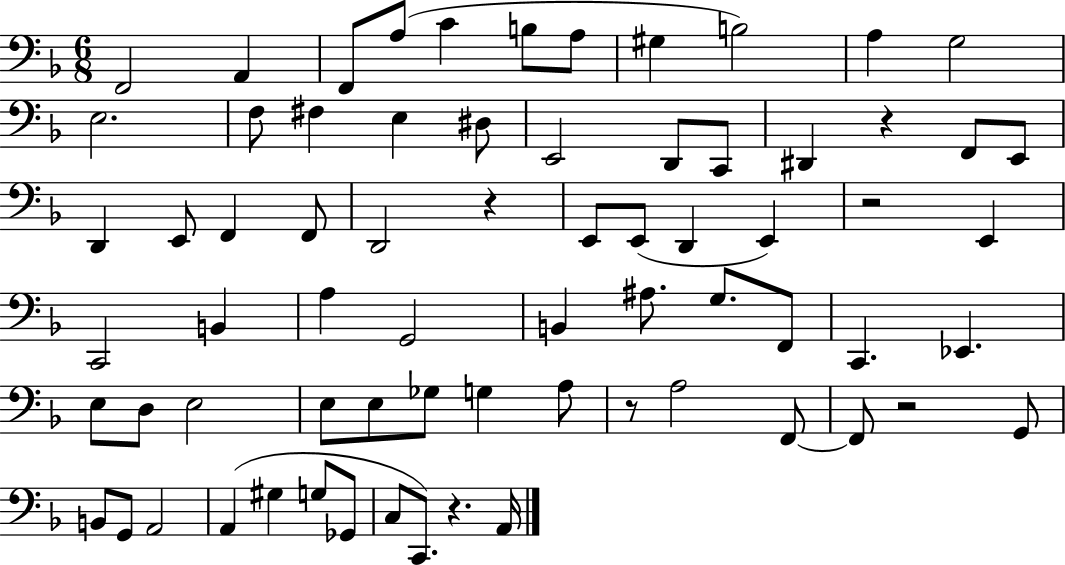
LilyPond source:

{
  \clef bass
  \numericTimeSignature
  \time 6/8
  \key f \major
  f,2 a,4 | f,8 a8( c'4 b8 a8 | gis4 b2) | a4 g2 | \break e2. | f8 fis4 e4 dis8 | e,2 d,8 c,8 | dis,4 r4 f,8 e,8 | \break d,4 e,8 f,4 f,8 | d,2 r4 | e,8 e,8( d,4 e,4) | r2 e,4 | \break c,2 b,4 | a4 g,2 | b,4 ais8. g8. f,8 | c,4. ees,4. | \break e8 d8 e2 | e8 e8 ges8 g4 a8 | r8 a2 f,8~ | f,8 r2 g,8 | \break b,8 g,8 a,2 | a,4( gis4 g8 ges,8 | c8 c,8.) r4. a,16 | \bar "|."
}